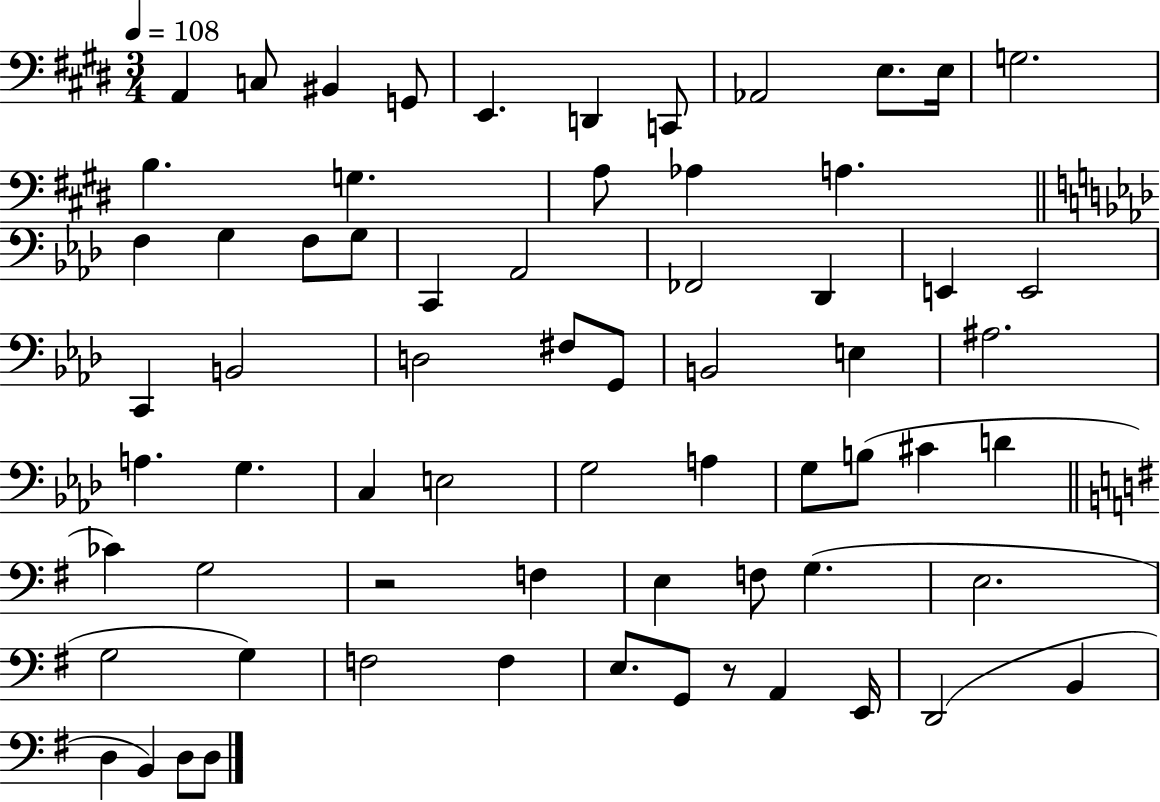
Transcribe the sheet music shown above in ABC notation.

X:1
T:
M:3/4
L:1/8
Q:1/4=108
K:E clef=bass
A,,2 =C, ^B,,2 =G,, | E,,3 =D,,2 =C,, | _A,,4 E,3/2 E,/2 | =G,6 |
B,3 =G,3 | A, _A,2 =A,3 ||
K:Fm clef=bass
F,2 G,2 F, G, | C,,2 A,,4 | _F,,4 D,,2 | =E,,2 =E,,4 |
C,,2 =B,,4 | =D,4 ^F, G,, | =B,,4 =E,2 | ^A,6 |
=A,3 G,3 | C,2 =E,4 | G,4 =A,2 | G, (=B, ^C2 =D2 ||
K:Em clef=bass
_C2) G,4 | z4 =F,2 | E,2 =F, (G,3 | E,6 |
G,4 G,2) | =F,4 =F,2 | E,3/2 G,, z A,,2 E,,/2 | (D,,4 B,,2 |
D,2 B,,2) D, D, |]